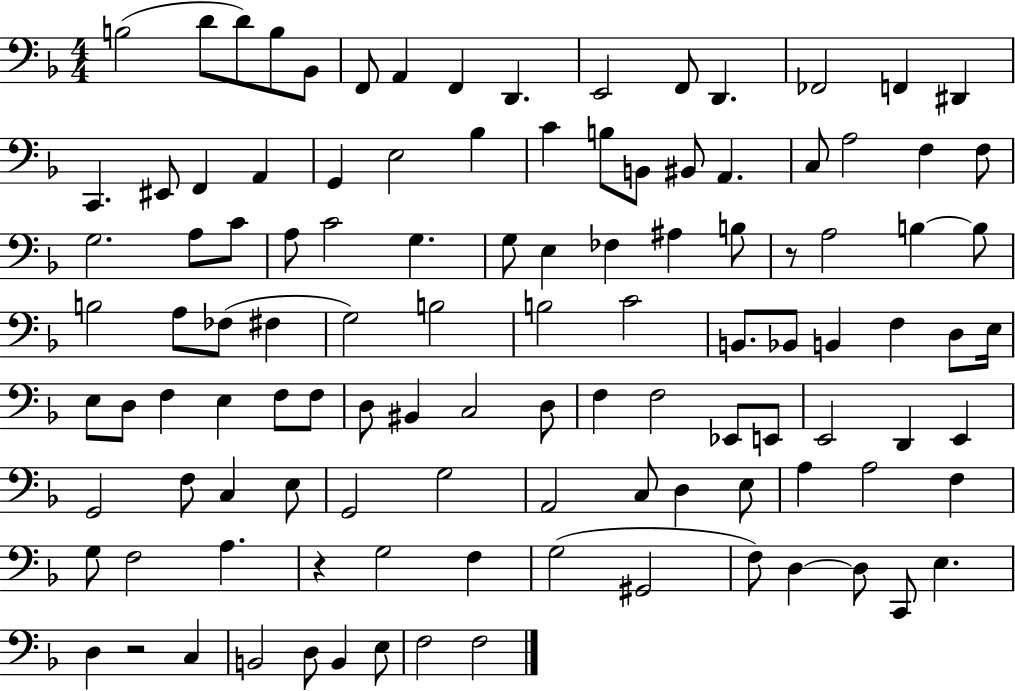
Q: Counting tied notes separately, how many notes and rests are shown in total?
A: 112